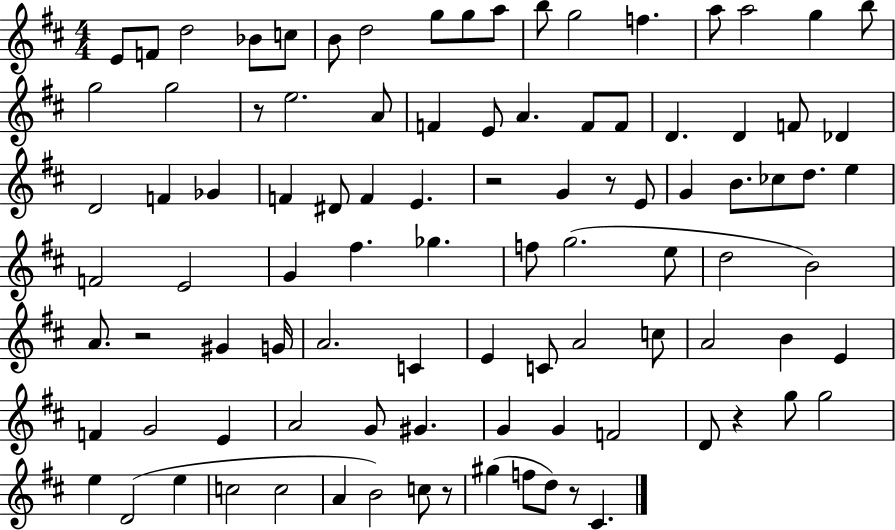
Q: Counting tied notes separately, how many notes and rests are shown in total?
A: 97